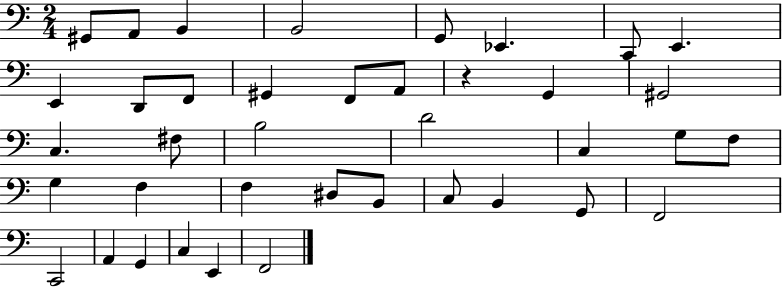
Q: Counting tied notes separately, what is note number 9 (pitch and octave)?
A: E2